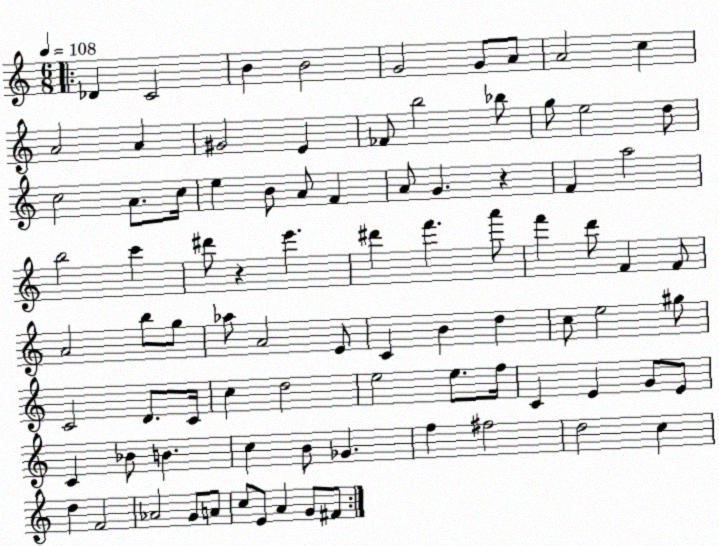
X:1
T:
M:6/8
L:1/8
Q:1/4=108
K:C
|: _D2 C4 | B2 B4 | G4 G A | A4 c2 |
A4 A2 | ^G4 E2 | _F b4 _b | g e4 d |
c4 A3/2 c/2 | e2 B A F2 | A G3 z2 | F2 a4 |
b4 c'2 | ^d' z2 e'3 | ^d'2 f'3 a' | f'2 d' F2 F |
A4 b g | _a =A4 E | C2 B2 d2 | c e4 ^g |
C4 D3/2 C/2 | c2 d4 | e4 e3/2 f/2 | C2 E2 G E |
C2 _B =B3 | c2 B _G3 | f2 ^f4 | d4 c2 |
d2 F4 | _A4 G =A | c E A2 G ^F :|